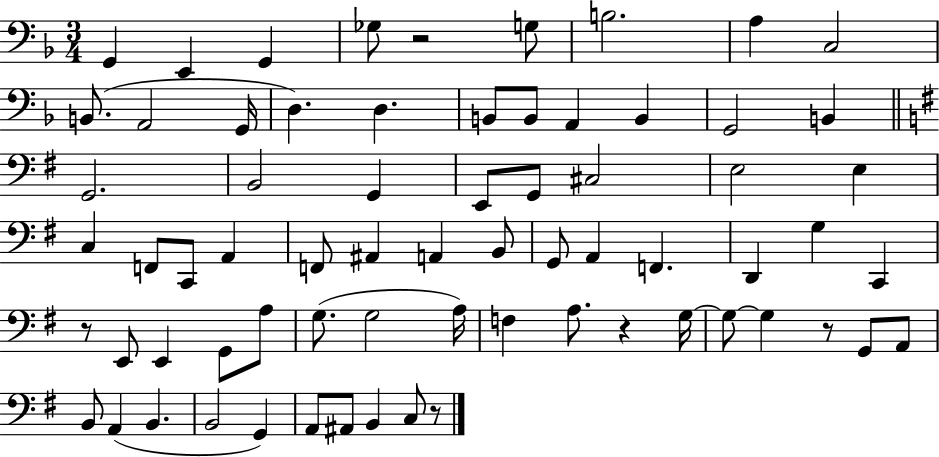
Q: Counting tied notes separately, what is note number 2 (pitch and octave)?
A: E2